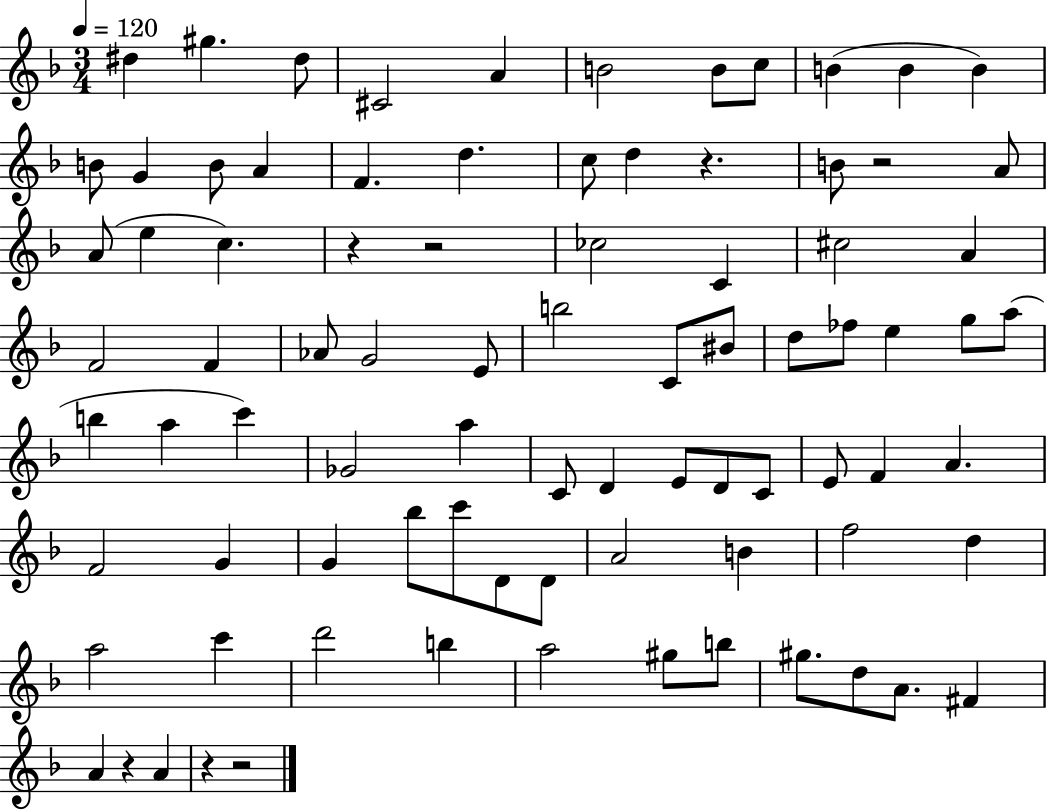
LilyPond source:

{
  \clef treble
  \numericTimeSignature
  \time 3/4
  \key f \major
  \tempo 4 = 120
  dis''4 gis''4. dis''8 | cis'2 a'4 | b'2 b'8 c''8 | b'4( b'4 b'4) | \break b'8 g'4 b'8 a'4 | f'4. d''4. | c''8 d''4 r4. | b'8 r2 a'8 | \break a'8( e''4 c''4.) | r4 r2 | ces''2 c'4 | cis''2 a'4 | \break f'2 f'4 | aes'8 g'2 e'8 | b''2 c'8 bis'8 | d''8 fes''8 e''4 g''8 a''8( | \break b''4 a''4 c'''4) | ges'2 a''4 | c'8 d'4 e'8 d'8 c'8 | e'8 f'4 a'4. | \break f'2 g'4 | g'4 bes''8 c'''8 d'8 d'8 | a'2 b'4 | f''2 d''4 | \break a''2 c'''4 | d'''2 b''4 | a''2 gis''8 b''8 | gis''8. d''8 a'8. fis'4 | \break a'4 r4 a'4 | r4 r2 | \bar "|."
}